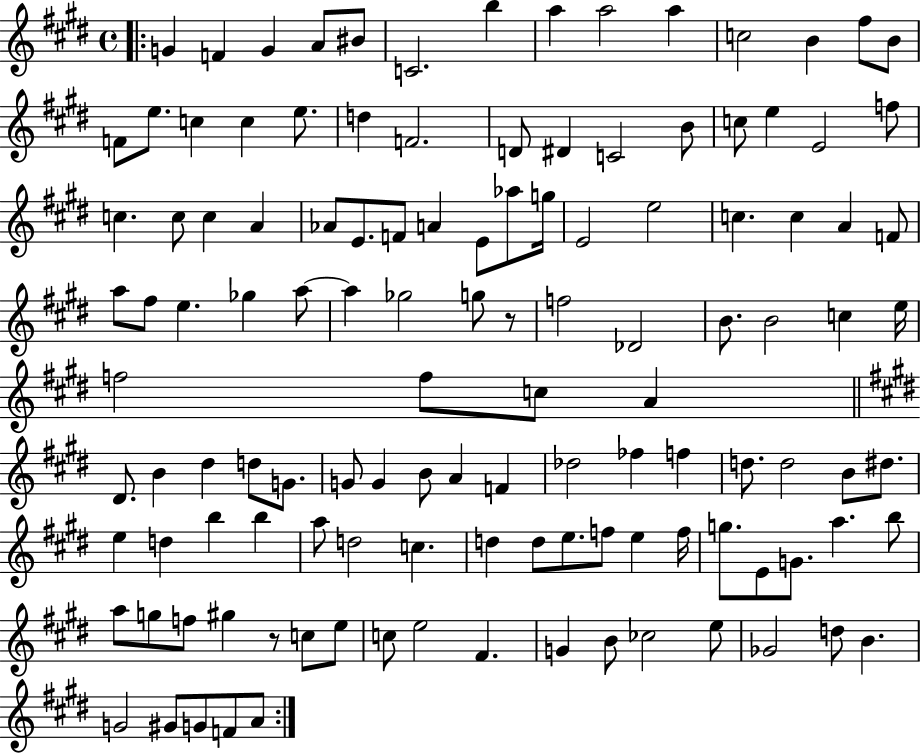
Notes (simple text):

G4/q F4/q G4/q A4/e B#4/e C4/h. B5/q A5/q A5/h A5/q C5/h B4/q F#5/e B4/e F4/e E5/e. C5/q C5/q E5/e. D5/q F4/h. D4/e D#4/q C4/h B4/e C5/e E5/q E4/h F5/e C5/q. C5/e C5/q A4/q Ab4/e E4/e. F4/e A4/q E4/e Ab5/e G5/s E4/h E5/h C5/q. C5/q A4/q F4/e A5/e F#5/e E5/q. Gb5/q A5/e A5/q Gb5/h G5/e R/e F5/h Db4/h B4/e. B4/h C5/q E5/s F5/h F5/e C5/e A4/q D#4/e. B4/q D#5/q D5/e G4/e. G4/e G4/q B4/e A4/q F4/q Db5/h Fb5/q F5/q D5/e. D5/h B4/e D#5/e. E5/q D5/q B5/q B5/q A5/e D5/h C5/q. D5/q D5/e E5/e. F5/e E5/q F5/s G5/e. E4/e G4/e. A5/q. B5/e A5/e G5/e F5/e G#5/q R/e C5/e E5/e C5/e E5/h F#4/q. G4/q B4/e Cb5/h E5/e Gb4/h D5/e B4/q. G4/h G#4/e G4/e F4/e A4/e